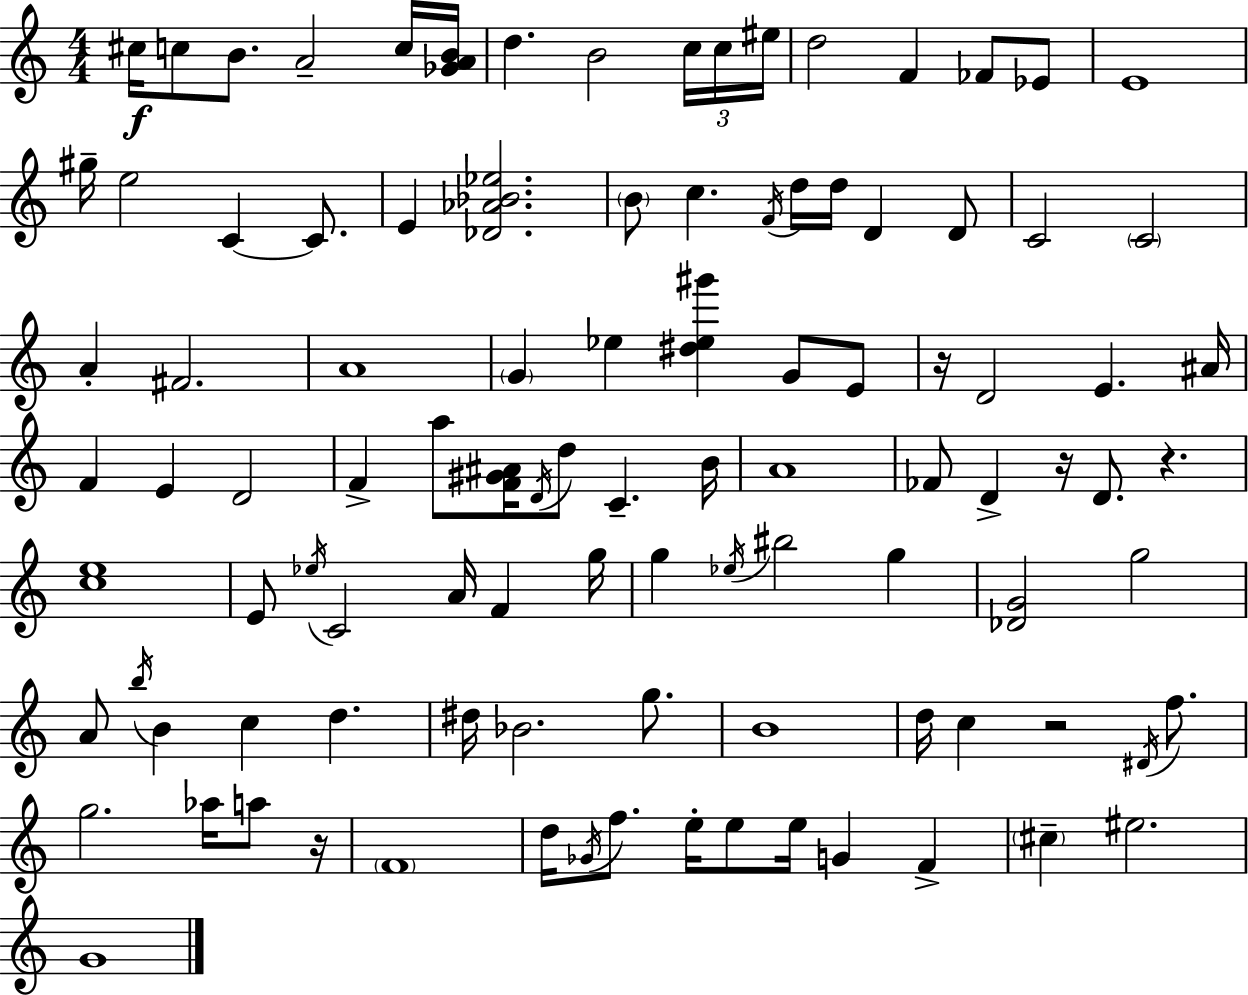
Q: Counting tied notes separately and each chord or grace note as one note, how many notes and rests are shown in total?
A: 102